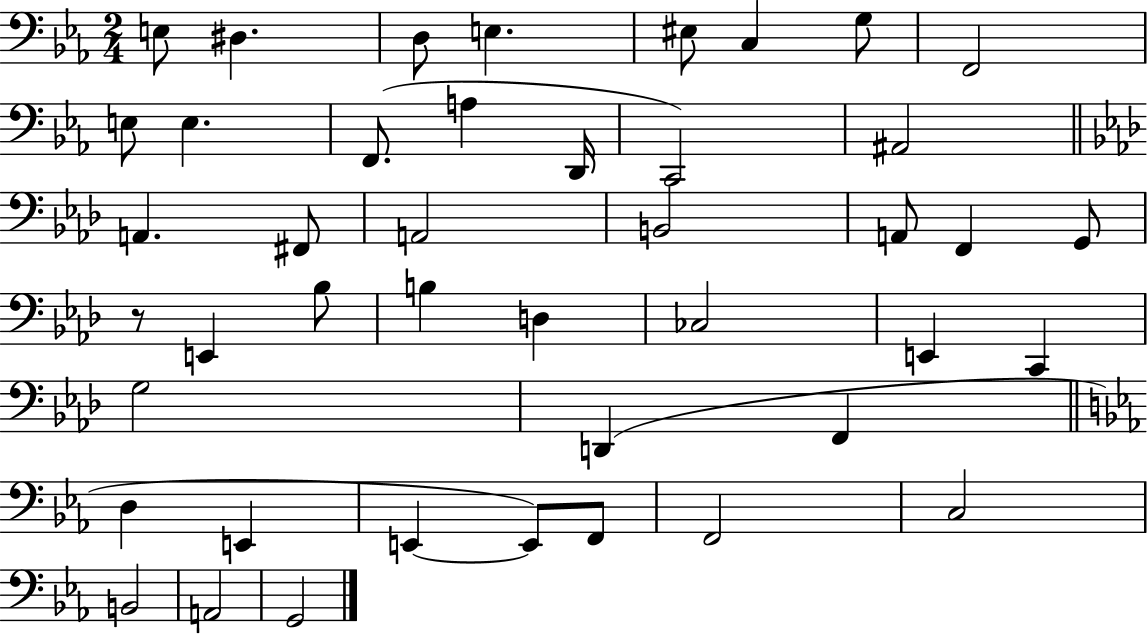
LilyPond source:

{
  \clef bass
  \numericTimeSignature
  \time 2/4
  \key ees \major
  e8 dis4. | d8 e4. | eis8 c4 g8 | f,2 | \break e8 e4. | f,8.( a4 d,16 | c,2) | ais,2 | \break \bar "||" \break \key aes \major a,4. fis,8 | a,2 | b,2 | a,8 f,4 g,8 | \break r8 e,4 bes8 | b4 d4 | ces2 | e,4 c,4 | \break g2 | d,4( f,4 | \bar "||" \break \key c \minor d4 e,4 | e,4~ e,8) f,8 | f,2 | c2 | \break b,2 | a,2 | g,2 | \bar "|."
}